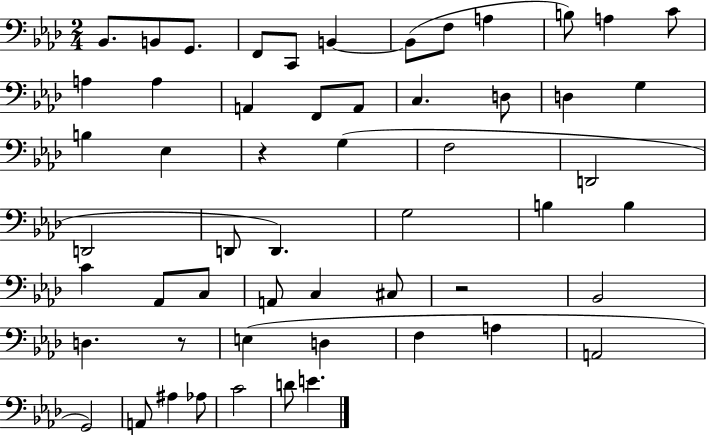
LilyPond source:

{
  \clef bass
  \numericTimeSignature
  \time 2/4
  \key aes \major
  bes,8. b,8 g,8. | f,8 c,8 b,4~ | b,8( f8 a4 | b8) a4 c'8 | \break a4 a4 | a,4 f,8 a,8 | c4. d8 | d4 g4 | \break b4 ees4 | r4 g4( | f2 | d,2 | \break d,2 | d,8 d,4.) | g2 | b4 b4 | \break c'4 aes,8 c8 | a,8 c4 cis8 | r2 | bes,2 | \break d4. r8 | e4( d4 | f4 a4 | a,2 | \break g,2) | a,8 ais4 aes8 | c'2 | d'8 e'4. | \break \bar "|."
}